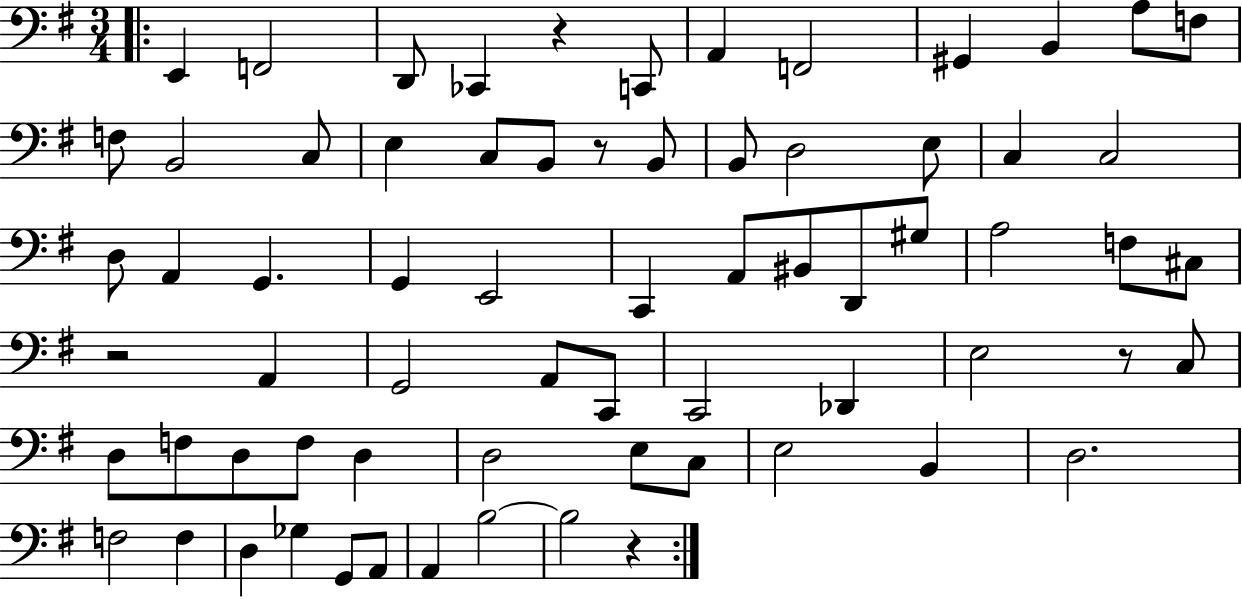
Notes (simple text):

E2/q F2/h D2/e Cb2/q R/q C2/e A2/q F2/h G#2/q B2/q A3/e F3/e F3/e B2/h C3/e E3/q C3/e B2/e R/e B2/e B2/e D3/h E3/e C3/q C3/h D3/e A2/q G2/q. G2/q E2/h C2/q A2/e B#2/e D2/e G#3/e A3/h F3/e C#3/e R/h A2/q G2/h A2/e C2/e C2/h Db2/q E3/h R/e C3/e D3/e F3/e D3/e F3/e D3/q D3/h E3/e C3/e E3/h B2/q D3/h. F3/h F3/q D3/q Gb3/q G2/e A2/e A2/q B3/h B3/h R/q